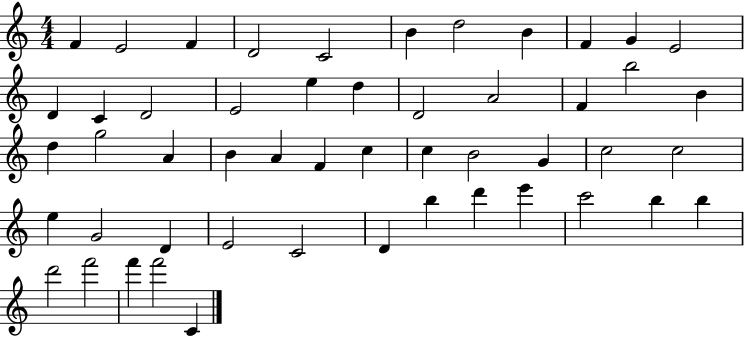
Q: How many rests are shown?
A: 0